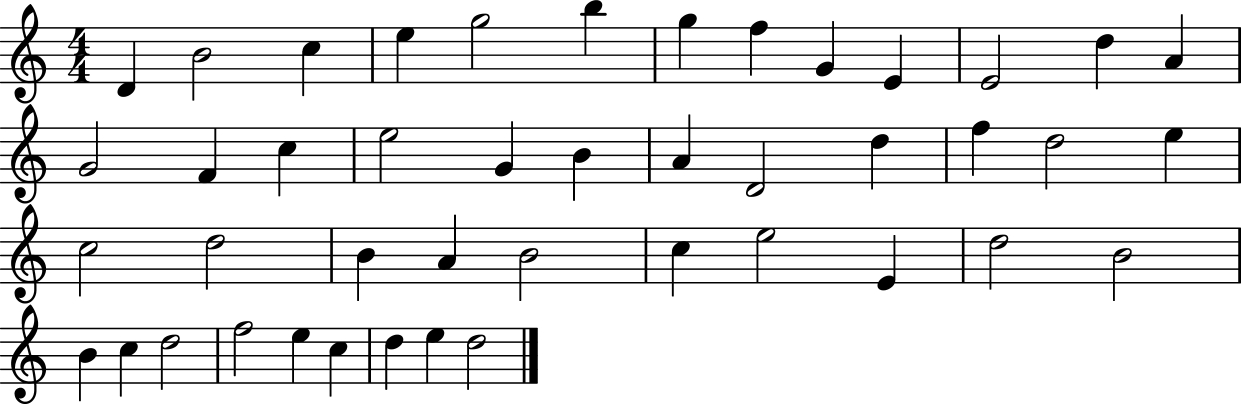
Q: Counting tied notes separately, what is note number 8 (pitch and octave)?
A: F5